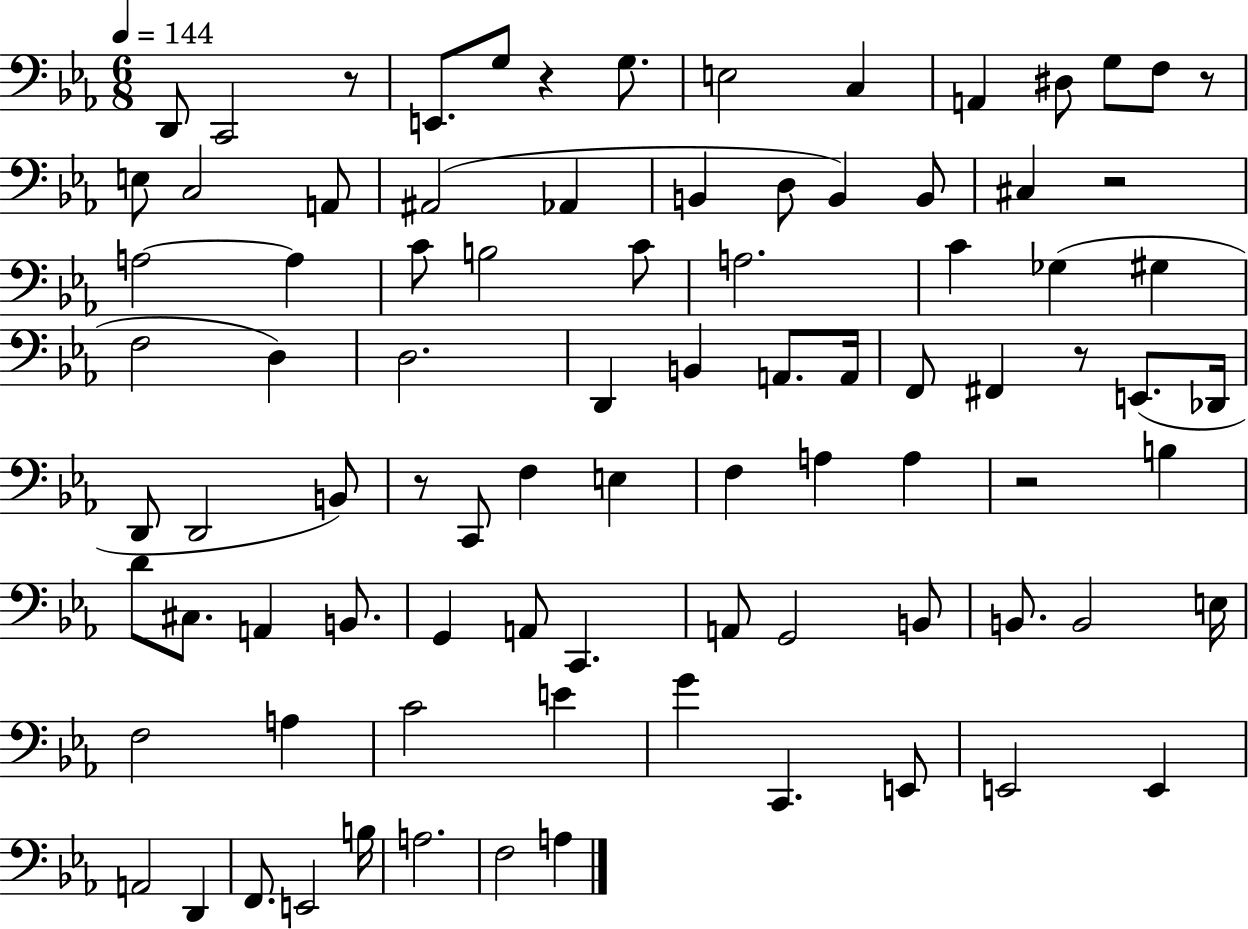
X:1
T:
M:6/8
L:1/8
Q:1/4=144
K:Eb clef=bass
D,, C,,4 z | =E,,3/2 G, z2 G,3/2 | =E,4 C,2 | =A,,2 ^D, G, F, z |
=E, C,4 =A,, | (^A,,4 _A,,2 | =B,,2 D, =B,,2) =B,, | ^C,2 z4 |
=A,4- =A,2 | C =B,4 C | =A,6 | C2 (_G,2 ^G,2 |
F,4 D,2) | D,6 | D,,2 =B,,2 =A,,3/2 =A,,/2 | F,, ^F,,2 z (=E,,3/2 _D,,/2 |
D,, D,,4 =B,,) | z C,, F,2 =E,2 | F,2 =A,2 =A,2 | z4 =B,2 |
D ^C,3/2 =A,,2 =B,,3/2 | G,,2 =A,, C,,3 | =A,, G,,4 =B,, | =B,,3/2 =B,,4 =E,/2 |
F,4 =A,2 | C4 =E2 | G2 C,,3 =E,, | =E,,4 =E,,2 |
=A,,4 D,,2 | F,,3/2 =E,,4 =B,/2 | =A,6 | F,4 =A,2 |]